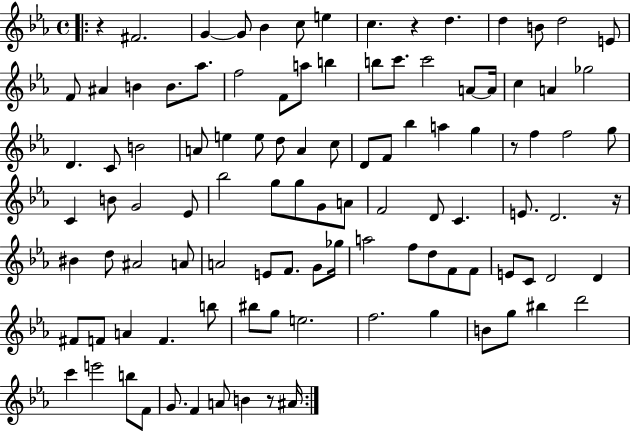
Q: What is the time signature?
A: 4/4